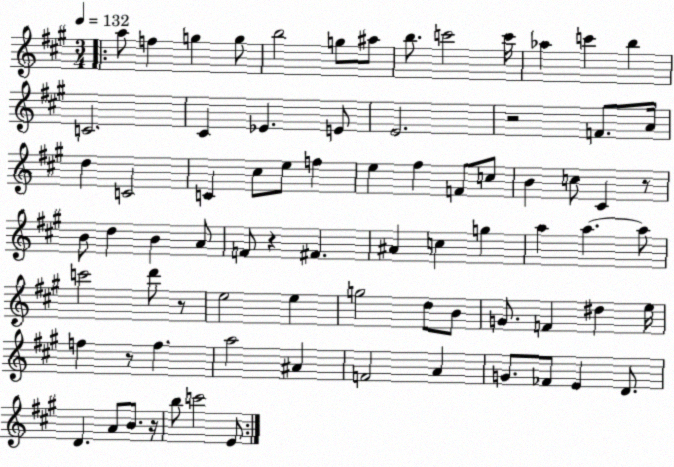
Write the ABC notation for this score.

X:1
T:
M:3/4
L:1/8
Q:1/4=132
K:A
|: a =f2 =g2 =g | b4 =g ^a | b3/2 =c'4 =c'/2 | _a2 =c'2 b2 |
=C6 | C2 _E3 =E | E6 | z4 =F3/2 A/2 |
d2 =C4 | =C2 ^c e =f2 | e2 f2 =F =c | B2 =c ^C2 z |
B d2 B2 A | =F z2 ^F3 | ^A2 =c2 =g2 | a2 a3- a |
=c'4 d' z | e4 e2 | =g4 d B | =G3/2 =F2 ^d2 e/2 |
=f2 z =f3 | a4 ^A2 | =F4 A2 | =G3/2 _F E2 D3/2 |
D3 A B3/2 z/2 | b =c'4 E :|